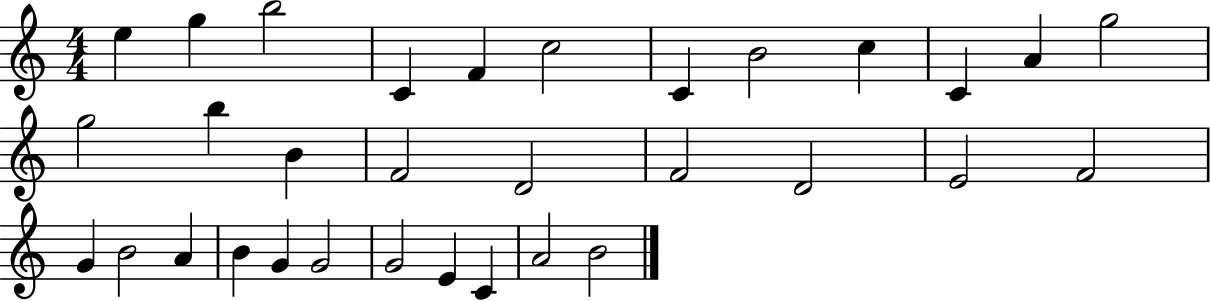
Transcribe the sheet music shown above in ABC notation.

X:1
T:
M:4/4
L:1/8
K:C
e2 g2 b4 | C2 F2 c4 | C2 B4 c2 | C2 A2 g4 |
g4 b2 B2 | F4 D4 | F4 D4 | E4 F4 |
G2 B4 A2 | B2 G2 G4 | G4 E2 C2 | A4 B4 |]